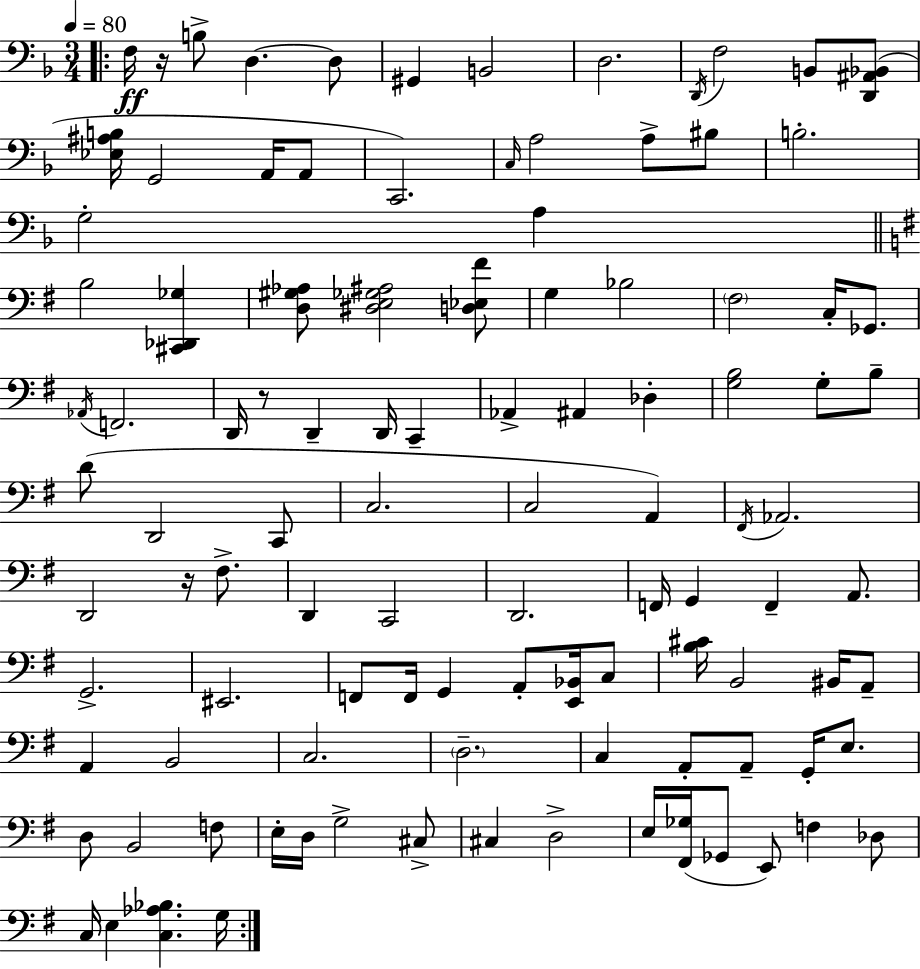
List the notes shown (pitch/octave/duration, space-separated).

F3/s R/s B3/e D3/q. D3/e G#2/q B2/h D3/h. {D2/s} F3/h B2/e [D2,A#2,Bb2]/e [Eb3,A#3,B3]/s G2/h A2/s A2/e C2/h. {C3/s} A3/h A3/e B#3/e B3/h. G3/h A3/q B3/h [C#2,Db2,Gb3]/q [D3,G#3,Ab3]/e [D#3,E3,Gb3,A#3]/h [D3,Eb3,F#4]/e G3/q Bb3/h F#3/h C3/s Gb2/e. {Ab2/s} F2/h. D2/s R/e D2/q D2/s C2/q Ab2/q A#2/q Db3/q [G3,B3]/h G3/e B3/e D4/e D2/h C2/e C3/h. C3/h A2/q {F#2/s} Ab2/h. D2/h R/s F#3/e. D2/q C2/h D2/h. F2/s G2/q F2/q A2/e. G2/h. E#2/h. F2/e F2/s G2/q A2/e [E2,Bb2]/s C3/e [B3,C#4]/s B2/h B#2/s A2/e A2/q B2/h C3/h. D3/h. C3/q A2/e A2/e G2/s E3/e. D3/e B2/h F3/e E3/s D3/s G3/h C#3/e C#3/q D3/h E3/s [F#2,Gb3]/s Gb2/e E2/e F3/q Db3/e C3/s E3/q [C3,Ab3,Bb3]/q. G3/s